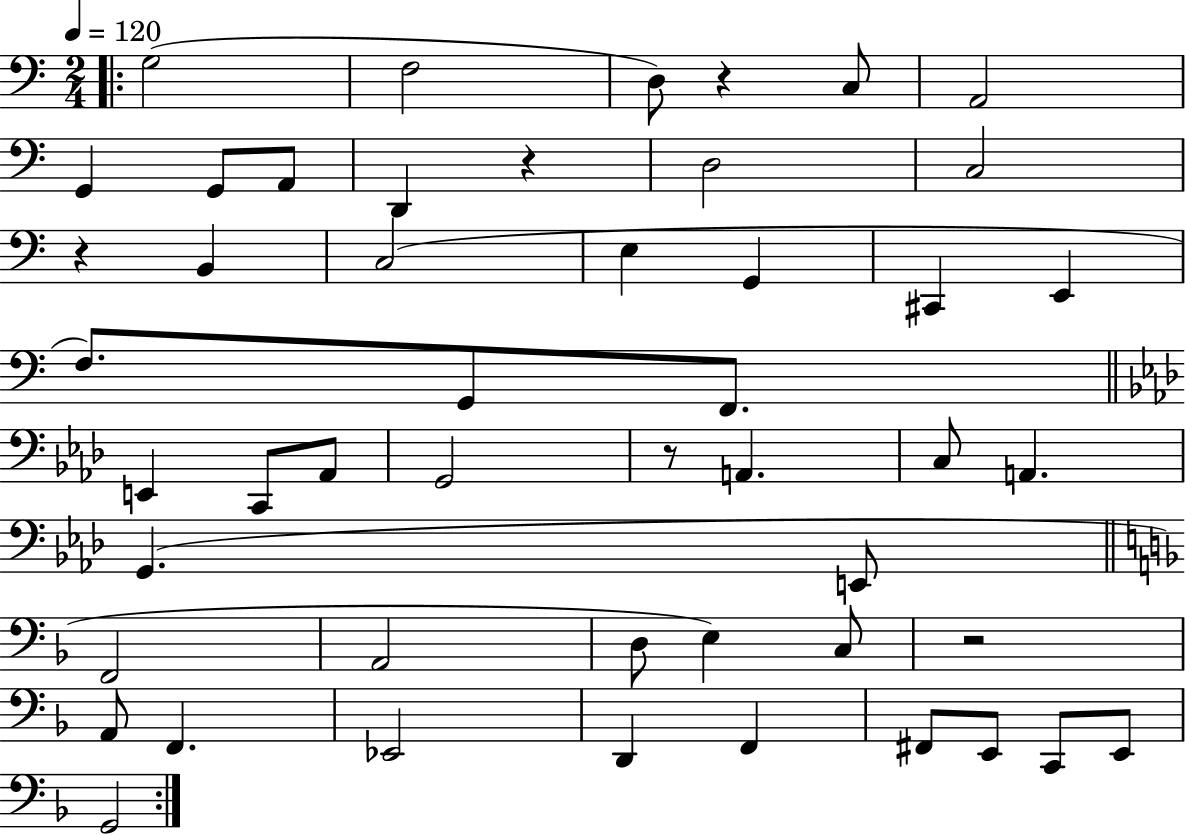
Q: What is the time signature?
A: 2/4